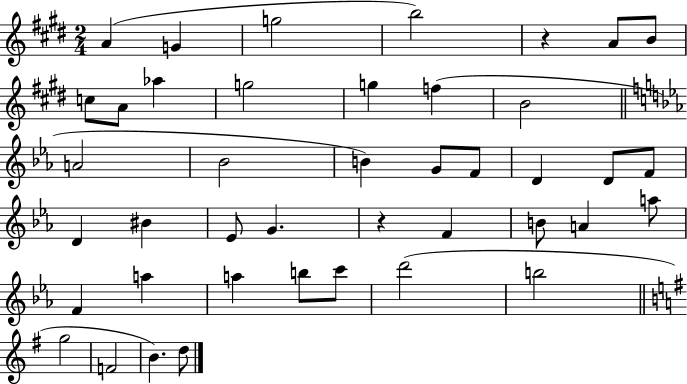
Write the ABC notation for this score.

X:1
T:
M:2/4
L:1/8
K:E
(A2 =G2 | =g4 | b4) | z2 A B |
=c A _a2 | =g4 | =g2 (=f2 | B4 ||
K:Cm
=A4 | B4 | =B2) G F | D2 D F |
D2 ^B2 | E G3 | z2 F2 | =B =A2 =a |
F2 =a2 | =a2 =b c' | (d'4 | =b4 ||
K:G
g4 | =F4 | B3) d |]